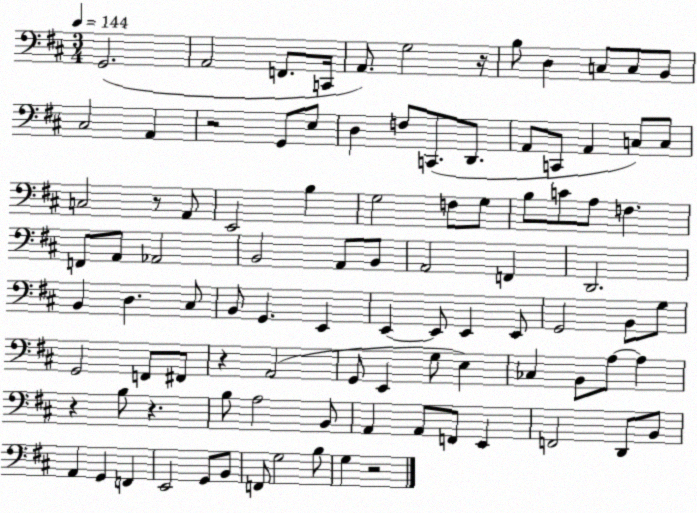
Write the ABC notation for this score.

X:1
T:
M:3/4
L:1/8
Q:1/4=144
K:D clef=bass
(G,,6 | A,,4 =F,,3/2 =C,,/2 | A,,3/2) G,4 z/2 | B, D,2 =C, =C, B,, |
C,4 A,,2 | z4 G,, E, | D,2 =F, (=C,,3/2 D,,3/2 | A,, =C,, A,,2 =C,) =C, |
=C,4 z A,, | E,,4 B,2 | G,4 =F, G, | B, =C A, =F,3 |
=F,, A,, _A,,4 | B,,4 A,, B,, | A,,4 =F,,2 | D,,6 |
B,,2 D,3 C, | B,, G,,3 E,,2 | E,,2- E,, E,,2 E,, | G,,4 B,, G, |
G,,4 =F,, ^F,, | z2 (A,,4 | G,, E,,2 G, E,2) | _C,2 B,, A,- A,2 |
z2 B, z3 | B, A,4 B,, | A,,2 A,, =F,, E,,2 | =F,,4 D,, B,, |
A,,2 G,,2 =F,,2 | E,,4 G,, B,, | =F,, G,4 B, | G,2 z4 |]